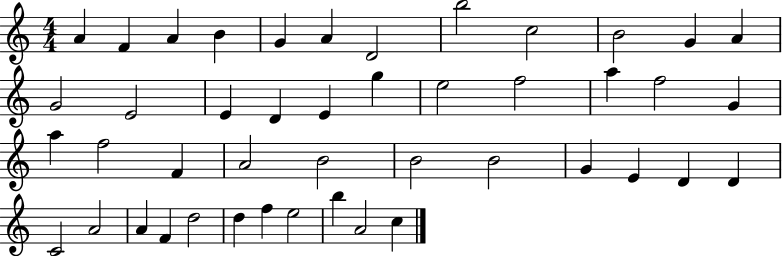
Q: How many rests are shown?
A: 0